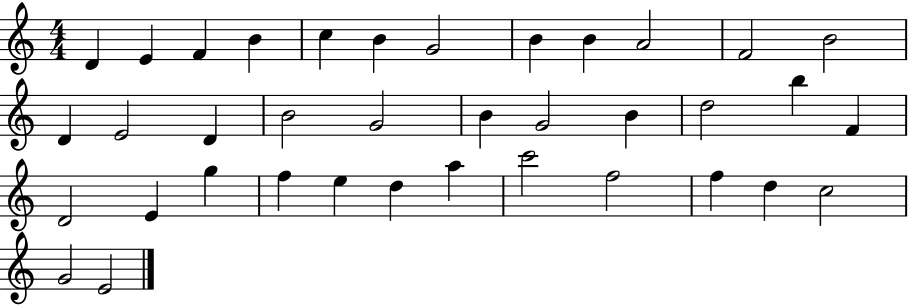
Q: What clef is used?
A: treble